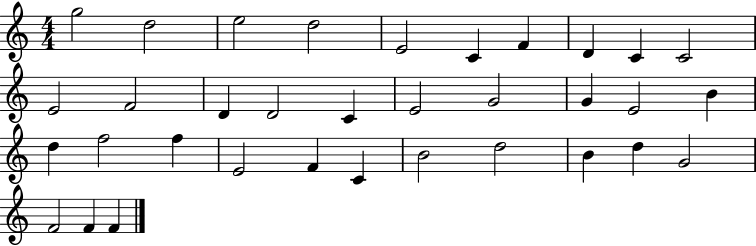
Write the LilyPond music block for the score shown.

{
  \clef treble
  \numericTimeSignature
  \time 4/4
  \key c \major
  g''2 d''2 | e''2 d''2 | e'2 c'4 f'4 | d'4 c'4 c'2 | \break e'2 f'2 | d'4 d'2 c'4 | e'2 g'2 | g'4 e'2 b'4 | \break d''4 f''2 f''4 | e'2 f'4 c'4 | b'2 d''2 | b'4 d''4 g'2 | \break f'2 f'4 f'4 | \bar "|."
}